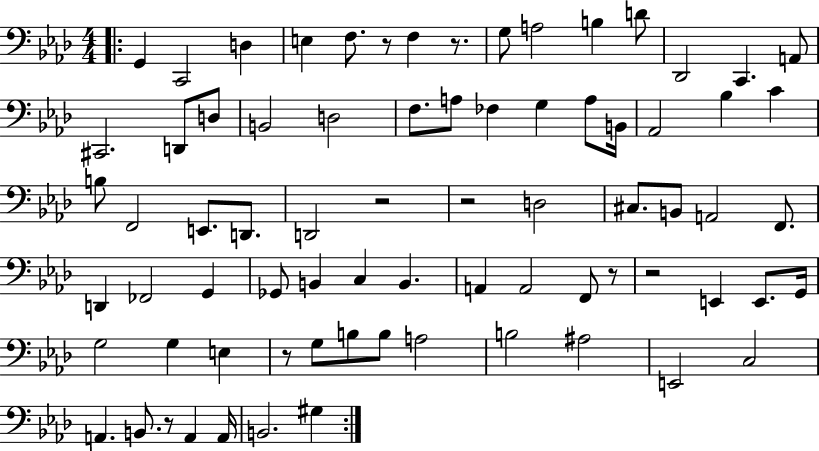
G2/q C2/h D3/q E3/q F3/e. R/e F3/q R/e. G3/e A3/h B3/q D4/e Db2/h C2/q. A2/e C#2/h. D2/e D3/e B2/h D3/h F3/e. A3/e Fb3/q G3/q A3/e B2/s Ab2/h Bb3/q C4/q B3/e F2/h E2/e. D2/e. D2/h R/h R/h D3/h C#3/e. B2/e A2/h F2/e. D2/q Fb2/h G2/q Gb2/e B2/q C3/q B2/q. A2/q A2/h F2/e R/e R/h E2/q E2/e. G2/s G3/h G3/q E3/q R/e G3/e B3/e B3/e A3/h B3/h A#3/h E2/h C3/h A2/q. B2/e. R/e A2/q A2/s B2/h. G#3/q